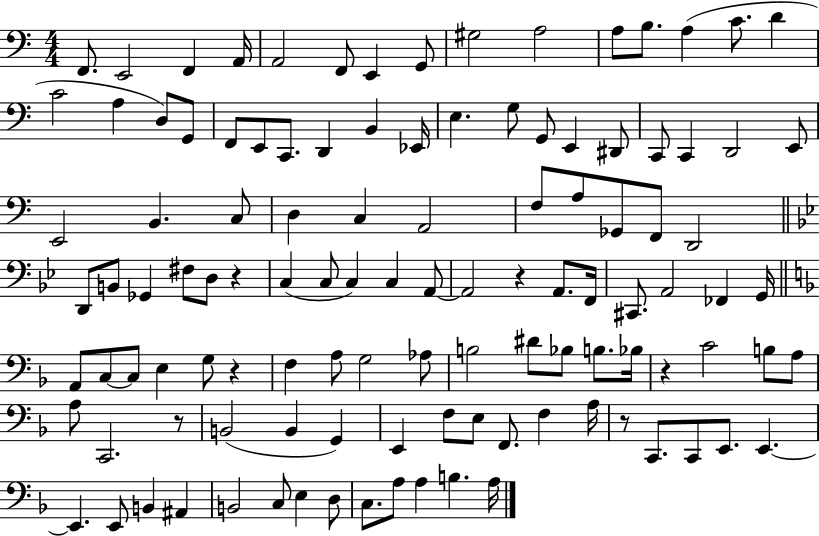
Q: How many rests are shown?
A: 6